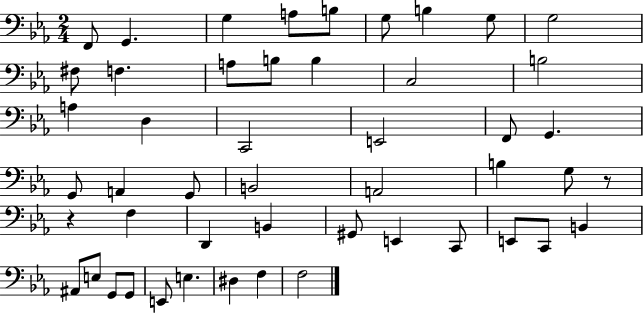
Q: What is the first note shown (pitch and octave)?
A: F2